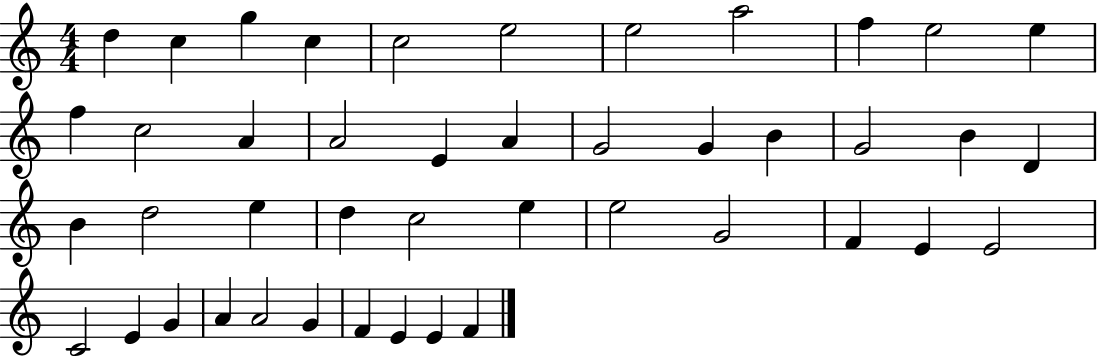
{
  \clef treble
  \numericTimeSignature
  \time 4/4
  \key c \major
  d''4 c''4 g''4 c''4 | c''2 e''2 | e''2 a''2 | f''4 e''2 e''4 | \break f''4 c''2 a'4 | a'2 e'4 a'4 | g'2 g'4 b'4 | g'2 b'4 d'4 | \break b'4 d''2 e''4 | d''4 c''2 e''4 | e''2 g'2 | f'4 e'4 e'2 | \break c'2 e'4 g'4 | a'4 a'2 g'4 | f'4 e'4 e'4 f'4 | \bar "|."
}